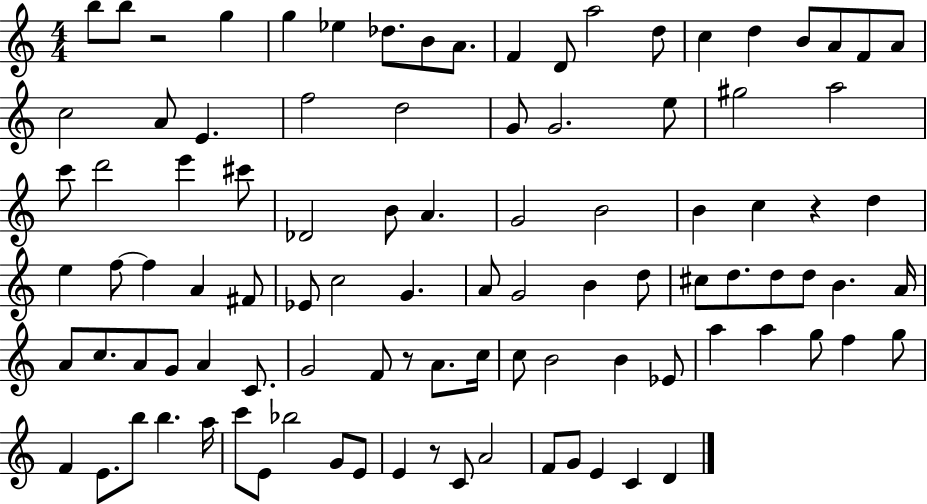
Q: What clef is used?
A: treble